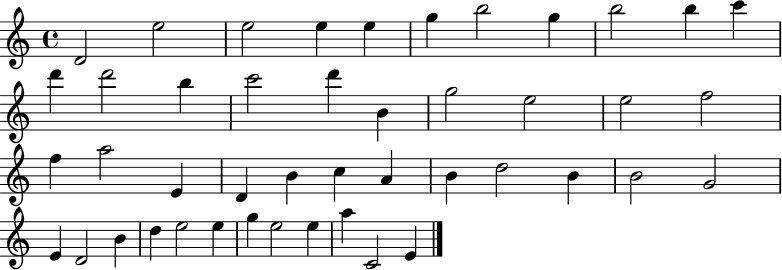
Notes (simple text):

D4/h E5/h E5/h E5/q E5/q G5/q B5/h G5/q B5/h B5/q C6/q D6/q D6/h B5/q C6/h D6/q B4/q G5/h E5/h E5/h F5/h F5/q A5/h E4/q D4/q B4/q C5/q A4/q B4/q D5/h B4/q B4/h G4/h E4/q D4/h B4/q D5/q E5/h E5/q G5/q E5/h E5/q A5/q C4/h E4/q